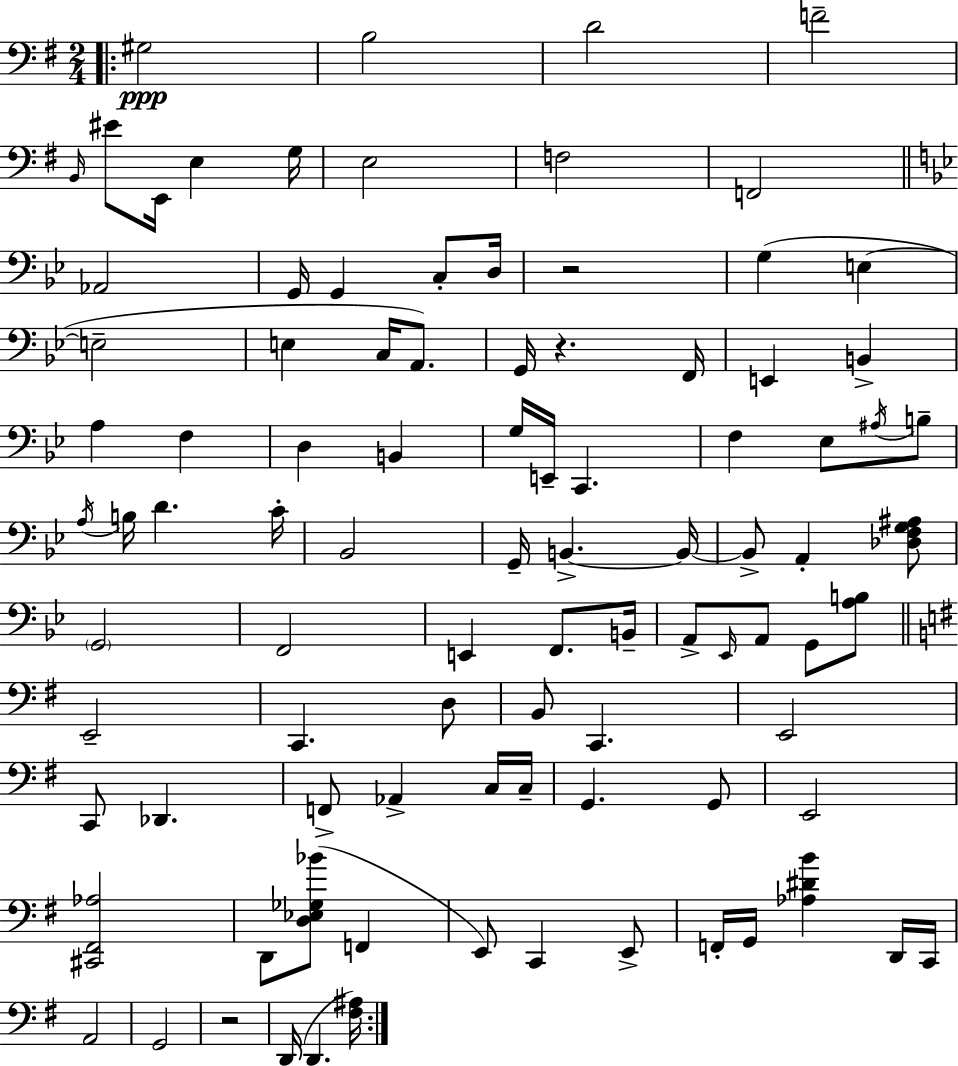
G#3/h B3/h D4/h F4/h {B2/s} E#4/e E2/s E3/q G3/s E3/h F3/h F2/h Ab2/h G2/s G2/q C3/e D3/s R/h G3/q E3/q E3/h E3/q C3/s A2/e. G2/s R/q. F2/s E2/q B2/q A3/q F3/q D3/q B2/q G3/s E2/s C2/q. F3/q Eb3/e {A#3/s} B3/e {A3/s} B3/s D4/q. C4/s Bb2/h G2/s B2/q. B2/s B2/e A2/q [Db3,F3,G3,A#3]/e G2/h F2/h E2/q F2/e. B2/s A2/e {Eb2/s} A2/e G2/e [A3,B3]/e E2/h C2/q. D3/e B2/e C2/q. E2/h C2/e Db2/q. F2/e Ab2/q C3/s C3/s G2/q. G2/e E2/h [C#2,F#2,Ab3]/h D2/e [D3,Eb3,Gb3,Bb4]/e F2/q E2/e C2/q E2/e F2/s G2/s [Ab3,D#4,B4]/q D2/s C2/s A2/h G2/h R/h D2/s D2/q. [F#3,A#3]/s